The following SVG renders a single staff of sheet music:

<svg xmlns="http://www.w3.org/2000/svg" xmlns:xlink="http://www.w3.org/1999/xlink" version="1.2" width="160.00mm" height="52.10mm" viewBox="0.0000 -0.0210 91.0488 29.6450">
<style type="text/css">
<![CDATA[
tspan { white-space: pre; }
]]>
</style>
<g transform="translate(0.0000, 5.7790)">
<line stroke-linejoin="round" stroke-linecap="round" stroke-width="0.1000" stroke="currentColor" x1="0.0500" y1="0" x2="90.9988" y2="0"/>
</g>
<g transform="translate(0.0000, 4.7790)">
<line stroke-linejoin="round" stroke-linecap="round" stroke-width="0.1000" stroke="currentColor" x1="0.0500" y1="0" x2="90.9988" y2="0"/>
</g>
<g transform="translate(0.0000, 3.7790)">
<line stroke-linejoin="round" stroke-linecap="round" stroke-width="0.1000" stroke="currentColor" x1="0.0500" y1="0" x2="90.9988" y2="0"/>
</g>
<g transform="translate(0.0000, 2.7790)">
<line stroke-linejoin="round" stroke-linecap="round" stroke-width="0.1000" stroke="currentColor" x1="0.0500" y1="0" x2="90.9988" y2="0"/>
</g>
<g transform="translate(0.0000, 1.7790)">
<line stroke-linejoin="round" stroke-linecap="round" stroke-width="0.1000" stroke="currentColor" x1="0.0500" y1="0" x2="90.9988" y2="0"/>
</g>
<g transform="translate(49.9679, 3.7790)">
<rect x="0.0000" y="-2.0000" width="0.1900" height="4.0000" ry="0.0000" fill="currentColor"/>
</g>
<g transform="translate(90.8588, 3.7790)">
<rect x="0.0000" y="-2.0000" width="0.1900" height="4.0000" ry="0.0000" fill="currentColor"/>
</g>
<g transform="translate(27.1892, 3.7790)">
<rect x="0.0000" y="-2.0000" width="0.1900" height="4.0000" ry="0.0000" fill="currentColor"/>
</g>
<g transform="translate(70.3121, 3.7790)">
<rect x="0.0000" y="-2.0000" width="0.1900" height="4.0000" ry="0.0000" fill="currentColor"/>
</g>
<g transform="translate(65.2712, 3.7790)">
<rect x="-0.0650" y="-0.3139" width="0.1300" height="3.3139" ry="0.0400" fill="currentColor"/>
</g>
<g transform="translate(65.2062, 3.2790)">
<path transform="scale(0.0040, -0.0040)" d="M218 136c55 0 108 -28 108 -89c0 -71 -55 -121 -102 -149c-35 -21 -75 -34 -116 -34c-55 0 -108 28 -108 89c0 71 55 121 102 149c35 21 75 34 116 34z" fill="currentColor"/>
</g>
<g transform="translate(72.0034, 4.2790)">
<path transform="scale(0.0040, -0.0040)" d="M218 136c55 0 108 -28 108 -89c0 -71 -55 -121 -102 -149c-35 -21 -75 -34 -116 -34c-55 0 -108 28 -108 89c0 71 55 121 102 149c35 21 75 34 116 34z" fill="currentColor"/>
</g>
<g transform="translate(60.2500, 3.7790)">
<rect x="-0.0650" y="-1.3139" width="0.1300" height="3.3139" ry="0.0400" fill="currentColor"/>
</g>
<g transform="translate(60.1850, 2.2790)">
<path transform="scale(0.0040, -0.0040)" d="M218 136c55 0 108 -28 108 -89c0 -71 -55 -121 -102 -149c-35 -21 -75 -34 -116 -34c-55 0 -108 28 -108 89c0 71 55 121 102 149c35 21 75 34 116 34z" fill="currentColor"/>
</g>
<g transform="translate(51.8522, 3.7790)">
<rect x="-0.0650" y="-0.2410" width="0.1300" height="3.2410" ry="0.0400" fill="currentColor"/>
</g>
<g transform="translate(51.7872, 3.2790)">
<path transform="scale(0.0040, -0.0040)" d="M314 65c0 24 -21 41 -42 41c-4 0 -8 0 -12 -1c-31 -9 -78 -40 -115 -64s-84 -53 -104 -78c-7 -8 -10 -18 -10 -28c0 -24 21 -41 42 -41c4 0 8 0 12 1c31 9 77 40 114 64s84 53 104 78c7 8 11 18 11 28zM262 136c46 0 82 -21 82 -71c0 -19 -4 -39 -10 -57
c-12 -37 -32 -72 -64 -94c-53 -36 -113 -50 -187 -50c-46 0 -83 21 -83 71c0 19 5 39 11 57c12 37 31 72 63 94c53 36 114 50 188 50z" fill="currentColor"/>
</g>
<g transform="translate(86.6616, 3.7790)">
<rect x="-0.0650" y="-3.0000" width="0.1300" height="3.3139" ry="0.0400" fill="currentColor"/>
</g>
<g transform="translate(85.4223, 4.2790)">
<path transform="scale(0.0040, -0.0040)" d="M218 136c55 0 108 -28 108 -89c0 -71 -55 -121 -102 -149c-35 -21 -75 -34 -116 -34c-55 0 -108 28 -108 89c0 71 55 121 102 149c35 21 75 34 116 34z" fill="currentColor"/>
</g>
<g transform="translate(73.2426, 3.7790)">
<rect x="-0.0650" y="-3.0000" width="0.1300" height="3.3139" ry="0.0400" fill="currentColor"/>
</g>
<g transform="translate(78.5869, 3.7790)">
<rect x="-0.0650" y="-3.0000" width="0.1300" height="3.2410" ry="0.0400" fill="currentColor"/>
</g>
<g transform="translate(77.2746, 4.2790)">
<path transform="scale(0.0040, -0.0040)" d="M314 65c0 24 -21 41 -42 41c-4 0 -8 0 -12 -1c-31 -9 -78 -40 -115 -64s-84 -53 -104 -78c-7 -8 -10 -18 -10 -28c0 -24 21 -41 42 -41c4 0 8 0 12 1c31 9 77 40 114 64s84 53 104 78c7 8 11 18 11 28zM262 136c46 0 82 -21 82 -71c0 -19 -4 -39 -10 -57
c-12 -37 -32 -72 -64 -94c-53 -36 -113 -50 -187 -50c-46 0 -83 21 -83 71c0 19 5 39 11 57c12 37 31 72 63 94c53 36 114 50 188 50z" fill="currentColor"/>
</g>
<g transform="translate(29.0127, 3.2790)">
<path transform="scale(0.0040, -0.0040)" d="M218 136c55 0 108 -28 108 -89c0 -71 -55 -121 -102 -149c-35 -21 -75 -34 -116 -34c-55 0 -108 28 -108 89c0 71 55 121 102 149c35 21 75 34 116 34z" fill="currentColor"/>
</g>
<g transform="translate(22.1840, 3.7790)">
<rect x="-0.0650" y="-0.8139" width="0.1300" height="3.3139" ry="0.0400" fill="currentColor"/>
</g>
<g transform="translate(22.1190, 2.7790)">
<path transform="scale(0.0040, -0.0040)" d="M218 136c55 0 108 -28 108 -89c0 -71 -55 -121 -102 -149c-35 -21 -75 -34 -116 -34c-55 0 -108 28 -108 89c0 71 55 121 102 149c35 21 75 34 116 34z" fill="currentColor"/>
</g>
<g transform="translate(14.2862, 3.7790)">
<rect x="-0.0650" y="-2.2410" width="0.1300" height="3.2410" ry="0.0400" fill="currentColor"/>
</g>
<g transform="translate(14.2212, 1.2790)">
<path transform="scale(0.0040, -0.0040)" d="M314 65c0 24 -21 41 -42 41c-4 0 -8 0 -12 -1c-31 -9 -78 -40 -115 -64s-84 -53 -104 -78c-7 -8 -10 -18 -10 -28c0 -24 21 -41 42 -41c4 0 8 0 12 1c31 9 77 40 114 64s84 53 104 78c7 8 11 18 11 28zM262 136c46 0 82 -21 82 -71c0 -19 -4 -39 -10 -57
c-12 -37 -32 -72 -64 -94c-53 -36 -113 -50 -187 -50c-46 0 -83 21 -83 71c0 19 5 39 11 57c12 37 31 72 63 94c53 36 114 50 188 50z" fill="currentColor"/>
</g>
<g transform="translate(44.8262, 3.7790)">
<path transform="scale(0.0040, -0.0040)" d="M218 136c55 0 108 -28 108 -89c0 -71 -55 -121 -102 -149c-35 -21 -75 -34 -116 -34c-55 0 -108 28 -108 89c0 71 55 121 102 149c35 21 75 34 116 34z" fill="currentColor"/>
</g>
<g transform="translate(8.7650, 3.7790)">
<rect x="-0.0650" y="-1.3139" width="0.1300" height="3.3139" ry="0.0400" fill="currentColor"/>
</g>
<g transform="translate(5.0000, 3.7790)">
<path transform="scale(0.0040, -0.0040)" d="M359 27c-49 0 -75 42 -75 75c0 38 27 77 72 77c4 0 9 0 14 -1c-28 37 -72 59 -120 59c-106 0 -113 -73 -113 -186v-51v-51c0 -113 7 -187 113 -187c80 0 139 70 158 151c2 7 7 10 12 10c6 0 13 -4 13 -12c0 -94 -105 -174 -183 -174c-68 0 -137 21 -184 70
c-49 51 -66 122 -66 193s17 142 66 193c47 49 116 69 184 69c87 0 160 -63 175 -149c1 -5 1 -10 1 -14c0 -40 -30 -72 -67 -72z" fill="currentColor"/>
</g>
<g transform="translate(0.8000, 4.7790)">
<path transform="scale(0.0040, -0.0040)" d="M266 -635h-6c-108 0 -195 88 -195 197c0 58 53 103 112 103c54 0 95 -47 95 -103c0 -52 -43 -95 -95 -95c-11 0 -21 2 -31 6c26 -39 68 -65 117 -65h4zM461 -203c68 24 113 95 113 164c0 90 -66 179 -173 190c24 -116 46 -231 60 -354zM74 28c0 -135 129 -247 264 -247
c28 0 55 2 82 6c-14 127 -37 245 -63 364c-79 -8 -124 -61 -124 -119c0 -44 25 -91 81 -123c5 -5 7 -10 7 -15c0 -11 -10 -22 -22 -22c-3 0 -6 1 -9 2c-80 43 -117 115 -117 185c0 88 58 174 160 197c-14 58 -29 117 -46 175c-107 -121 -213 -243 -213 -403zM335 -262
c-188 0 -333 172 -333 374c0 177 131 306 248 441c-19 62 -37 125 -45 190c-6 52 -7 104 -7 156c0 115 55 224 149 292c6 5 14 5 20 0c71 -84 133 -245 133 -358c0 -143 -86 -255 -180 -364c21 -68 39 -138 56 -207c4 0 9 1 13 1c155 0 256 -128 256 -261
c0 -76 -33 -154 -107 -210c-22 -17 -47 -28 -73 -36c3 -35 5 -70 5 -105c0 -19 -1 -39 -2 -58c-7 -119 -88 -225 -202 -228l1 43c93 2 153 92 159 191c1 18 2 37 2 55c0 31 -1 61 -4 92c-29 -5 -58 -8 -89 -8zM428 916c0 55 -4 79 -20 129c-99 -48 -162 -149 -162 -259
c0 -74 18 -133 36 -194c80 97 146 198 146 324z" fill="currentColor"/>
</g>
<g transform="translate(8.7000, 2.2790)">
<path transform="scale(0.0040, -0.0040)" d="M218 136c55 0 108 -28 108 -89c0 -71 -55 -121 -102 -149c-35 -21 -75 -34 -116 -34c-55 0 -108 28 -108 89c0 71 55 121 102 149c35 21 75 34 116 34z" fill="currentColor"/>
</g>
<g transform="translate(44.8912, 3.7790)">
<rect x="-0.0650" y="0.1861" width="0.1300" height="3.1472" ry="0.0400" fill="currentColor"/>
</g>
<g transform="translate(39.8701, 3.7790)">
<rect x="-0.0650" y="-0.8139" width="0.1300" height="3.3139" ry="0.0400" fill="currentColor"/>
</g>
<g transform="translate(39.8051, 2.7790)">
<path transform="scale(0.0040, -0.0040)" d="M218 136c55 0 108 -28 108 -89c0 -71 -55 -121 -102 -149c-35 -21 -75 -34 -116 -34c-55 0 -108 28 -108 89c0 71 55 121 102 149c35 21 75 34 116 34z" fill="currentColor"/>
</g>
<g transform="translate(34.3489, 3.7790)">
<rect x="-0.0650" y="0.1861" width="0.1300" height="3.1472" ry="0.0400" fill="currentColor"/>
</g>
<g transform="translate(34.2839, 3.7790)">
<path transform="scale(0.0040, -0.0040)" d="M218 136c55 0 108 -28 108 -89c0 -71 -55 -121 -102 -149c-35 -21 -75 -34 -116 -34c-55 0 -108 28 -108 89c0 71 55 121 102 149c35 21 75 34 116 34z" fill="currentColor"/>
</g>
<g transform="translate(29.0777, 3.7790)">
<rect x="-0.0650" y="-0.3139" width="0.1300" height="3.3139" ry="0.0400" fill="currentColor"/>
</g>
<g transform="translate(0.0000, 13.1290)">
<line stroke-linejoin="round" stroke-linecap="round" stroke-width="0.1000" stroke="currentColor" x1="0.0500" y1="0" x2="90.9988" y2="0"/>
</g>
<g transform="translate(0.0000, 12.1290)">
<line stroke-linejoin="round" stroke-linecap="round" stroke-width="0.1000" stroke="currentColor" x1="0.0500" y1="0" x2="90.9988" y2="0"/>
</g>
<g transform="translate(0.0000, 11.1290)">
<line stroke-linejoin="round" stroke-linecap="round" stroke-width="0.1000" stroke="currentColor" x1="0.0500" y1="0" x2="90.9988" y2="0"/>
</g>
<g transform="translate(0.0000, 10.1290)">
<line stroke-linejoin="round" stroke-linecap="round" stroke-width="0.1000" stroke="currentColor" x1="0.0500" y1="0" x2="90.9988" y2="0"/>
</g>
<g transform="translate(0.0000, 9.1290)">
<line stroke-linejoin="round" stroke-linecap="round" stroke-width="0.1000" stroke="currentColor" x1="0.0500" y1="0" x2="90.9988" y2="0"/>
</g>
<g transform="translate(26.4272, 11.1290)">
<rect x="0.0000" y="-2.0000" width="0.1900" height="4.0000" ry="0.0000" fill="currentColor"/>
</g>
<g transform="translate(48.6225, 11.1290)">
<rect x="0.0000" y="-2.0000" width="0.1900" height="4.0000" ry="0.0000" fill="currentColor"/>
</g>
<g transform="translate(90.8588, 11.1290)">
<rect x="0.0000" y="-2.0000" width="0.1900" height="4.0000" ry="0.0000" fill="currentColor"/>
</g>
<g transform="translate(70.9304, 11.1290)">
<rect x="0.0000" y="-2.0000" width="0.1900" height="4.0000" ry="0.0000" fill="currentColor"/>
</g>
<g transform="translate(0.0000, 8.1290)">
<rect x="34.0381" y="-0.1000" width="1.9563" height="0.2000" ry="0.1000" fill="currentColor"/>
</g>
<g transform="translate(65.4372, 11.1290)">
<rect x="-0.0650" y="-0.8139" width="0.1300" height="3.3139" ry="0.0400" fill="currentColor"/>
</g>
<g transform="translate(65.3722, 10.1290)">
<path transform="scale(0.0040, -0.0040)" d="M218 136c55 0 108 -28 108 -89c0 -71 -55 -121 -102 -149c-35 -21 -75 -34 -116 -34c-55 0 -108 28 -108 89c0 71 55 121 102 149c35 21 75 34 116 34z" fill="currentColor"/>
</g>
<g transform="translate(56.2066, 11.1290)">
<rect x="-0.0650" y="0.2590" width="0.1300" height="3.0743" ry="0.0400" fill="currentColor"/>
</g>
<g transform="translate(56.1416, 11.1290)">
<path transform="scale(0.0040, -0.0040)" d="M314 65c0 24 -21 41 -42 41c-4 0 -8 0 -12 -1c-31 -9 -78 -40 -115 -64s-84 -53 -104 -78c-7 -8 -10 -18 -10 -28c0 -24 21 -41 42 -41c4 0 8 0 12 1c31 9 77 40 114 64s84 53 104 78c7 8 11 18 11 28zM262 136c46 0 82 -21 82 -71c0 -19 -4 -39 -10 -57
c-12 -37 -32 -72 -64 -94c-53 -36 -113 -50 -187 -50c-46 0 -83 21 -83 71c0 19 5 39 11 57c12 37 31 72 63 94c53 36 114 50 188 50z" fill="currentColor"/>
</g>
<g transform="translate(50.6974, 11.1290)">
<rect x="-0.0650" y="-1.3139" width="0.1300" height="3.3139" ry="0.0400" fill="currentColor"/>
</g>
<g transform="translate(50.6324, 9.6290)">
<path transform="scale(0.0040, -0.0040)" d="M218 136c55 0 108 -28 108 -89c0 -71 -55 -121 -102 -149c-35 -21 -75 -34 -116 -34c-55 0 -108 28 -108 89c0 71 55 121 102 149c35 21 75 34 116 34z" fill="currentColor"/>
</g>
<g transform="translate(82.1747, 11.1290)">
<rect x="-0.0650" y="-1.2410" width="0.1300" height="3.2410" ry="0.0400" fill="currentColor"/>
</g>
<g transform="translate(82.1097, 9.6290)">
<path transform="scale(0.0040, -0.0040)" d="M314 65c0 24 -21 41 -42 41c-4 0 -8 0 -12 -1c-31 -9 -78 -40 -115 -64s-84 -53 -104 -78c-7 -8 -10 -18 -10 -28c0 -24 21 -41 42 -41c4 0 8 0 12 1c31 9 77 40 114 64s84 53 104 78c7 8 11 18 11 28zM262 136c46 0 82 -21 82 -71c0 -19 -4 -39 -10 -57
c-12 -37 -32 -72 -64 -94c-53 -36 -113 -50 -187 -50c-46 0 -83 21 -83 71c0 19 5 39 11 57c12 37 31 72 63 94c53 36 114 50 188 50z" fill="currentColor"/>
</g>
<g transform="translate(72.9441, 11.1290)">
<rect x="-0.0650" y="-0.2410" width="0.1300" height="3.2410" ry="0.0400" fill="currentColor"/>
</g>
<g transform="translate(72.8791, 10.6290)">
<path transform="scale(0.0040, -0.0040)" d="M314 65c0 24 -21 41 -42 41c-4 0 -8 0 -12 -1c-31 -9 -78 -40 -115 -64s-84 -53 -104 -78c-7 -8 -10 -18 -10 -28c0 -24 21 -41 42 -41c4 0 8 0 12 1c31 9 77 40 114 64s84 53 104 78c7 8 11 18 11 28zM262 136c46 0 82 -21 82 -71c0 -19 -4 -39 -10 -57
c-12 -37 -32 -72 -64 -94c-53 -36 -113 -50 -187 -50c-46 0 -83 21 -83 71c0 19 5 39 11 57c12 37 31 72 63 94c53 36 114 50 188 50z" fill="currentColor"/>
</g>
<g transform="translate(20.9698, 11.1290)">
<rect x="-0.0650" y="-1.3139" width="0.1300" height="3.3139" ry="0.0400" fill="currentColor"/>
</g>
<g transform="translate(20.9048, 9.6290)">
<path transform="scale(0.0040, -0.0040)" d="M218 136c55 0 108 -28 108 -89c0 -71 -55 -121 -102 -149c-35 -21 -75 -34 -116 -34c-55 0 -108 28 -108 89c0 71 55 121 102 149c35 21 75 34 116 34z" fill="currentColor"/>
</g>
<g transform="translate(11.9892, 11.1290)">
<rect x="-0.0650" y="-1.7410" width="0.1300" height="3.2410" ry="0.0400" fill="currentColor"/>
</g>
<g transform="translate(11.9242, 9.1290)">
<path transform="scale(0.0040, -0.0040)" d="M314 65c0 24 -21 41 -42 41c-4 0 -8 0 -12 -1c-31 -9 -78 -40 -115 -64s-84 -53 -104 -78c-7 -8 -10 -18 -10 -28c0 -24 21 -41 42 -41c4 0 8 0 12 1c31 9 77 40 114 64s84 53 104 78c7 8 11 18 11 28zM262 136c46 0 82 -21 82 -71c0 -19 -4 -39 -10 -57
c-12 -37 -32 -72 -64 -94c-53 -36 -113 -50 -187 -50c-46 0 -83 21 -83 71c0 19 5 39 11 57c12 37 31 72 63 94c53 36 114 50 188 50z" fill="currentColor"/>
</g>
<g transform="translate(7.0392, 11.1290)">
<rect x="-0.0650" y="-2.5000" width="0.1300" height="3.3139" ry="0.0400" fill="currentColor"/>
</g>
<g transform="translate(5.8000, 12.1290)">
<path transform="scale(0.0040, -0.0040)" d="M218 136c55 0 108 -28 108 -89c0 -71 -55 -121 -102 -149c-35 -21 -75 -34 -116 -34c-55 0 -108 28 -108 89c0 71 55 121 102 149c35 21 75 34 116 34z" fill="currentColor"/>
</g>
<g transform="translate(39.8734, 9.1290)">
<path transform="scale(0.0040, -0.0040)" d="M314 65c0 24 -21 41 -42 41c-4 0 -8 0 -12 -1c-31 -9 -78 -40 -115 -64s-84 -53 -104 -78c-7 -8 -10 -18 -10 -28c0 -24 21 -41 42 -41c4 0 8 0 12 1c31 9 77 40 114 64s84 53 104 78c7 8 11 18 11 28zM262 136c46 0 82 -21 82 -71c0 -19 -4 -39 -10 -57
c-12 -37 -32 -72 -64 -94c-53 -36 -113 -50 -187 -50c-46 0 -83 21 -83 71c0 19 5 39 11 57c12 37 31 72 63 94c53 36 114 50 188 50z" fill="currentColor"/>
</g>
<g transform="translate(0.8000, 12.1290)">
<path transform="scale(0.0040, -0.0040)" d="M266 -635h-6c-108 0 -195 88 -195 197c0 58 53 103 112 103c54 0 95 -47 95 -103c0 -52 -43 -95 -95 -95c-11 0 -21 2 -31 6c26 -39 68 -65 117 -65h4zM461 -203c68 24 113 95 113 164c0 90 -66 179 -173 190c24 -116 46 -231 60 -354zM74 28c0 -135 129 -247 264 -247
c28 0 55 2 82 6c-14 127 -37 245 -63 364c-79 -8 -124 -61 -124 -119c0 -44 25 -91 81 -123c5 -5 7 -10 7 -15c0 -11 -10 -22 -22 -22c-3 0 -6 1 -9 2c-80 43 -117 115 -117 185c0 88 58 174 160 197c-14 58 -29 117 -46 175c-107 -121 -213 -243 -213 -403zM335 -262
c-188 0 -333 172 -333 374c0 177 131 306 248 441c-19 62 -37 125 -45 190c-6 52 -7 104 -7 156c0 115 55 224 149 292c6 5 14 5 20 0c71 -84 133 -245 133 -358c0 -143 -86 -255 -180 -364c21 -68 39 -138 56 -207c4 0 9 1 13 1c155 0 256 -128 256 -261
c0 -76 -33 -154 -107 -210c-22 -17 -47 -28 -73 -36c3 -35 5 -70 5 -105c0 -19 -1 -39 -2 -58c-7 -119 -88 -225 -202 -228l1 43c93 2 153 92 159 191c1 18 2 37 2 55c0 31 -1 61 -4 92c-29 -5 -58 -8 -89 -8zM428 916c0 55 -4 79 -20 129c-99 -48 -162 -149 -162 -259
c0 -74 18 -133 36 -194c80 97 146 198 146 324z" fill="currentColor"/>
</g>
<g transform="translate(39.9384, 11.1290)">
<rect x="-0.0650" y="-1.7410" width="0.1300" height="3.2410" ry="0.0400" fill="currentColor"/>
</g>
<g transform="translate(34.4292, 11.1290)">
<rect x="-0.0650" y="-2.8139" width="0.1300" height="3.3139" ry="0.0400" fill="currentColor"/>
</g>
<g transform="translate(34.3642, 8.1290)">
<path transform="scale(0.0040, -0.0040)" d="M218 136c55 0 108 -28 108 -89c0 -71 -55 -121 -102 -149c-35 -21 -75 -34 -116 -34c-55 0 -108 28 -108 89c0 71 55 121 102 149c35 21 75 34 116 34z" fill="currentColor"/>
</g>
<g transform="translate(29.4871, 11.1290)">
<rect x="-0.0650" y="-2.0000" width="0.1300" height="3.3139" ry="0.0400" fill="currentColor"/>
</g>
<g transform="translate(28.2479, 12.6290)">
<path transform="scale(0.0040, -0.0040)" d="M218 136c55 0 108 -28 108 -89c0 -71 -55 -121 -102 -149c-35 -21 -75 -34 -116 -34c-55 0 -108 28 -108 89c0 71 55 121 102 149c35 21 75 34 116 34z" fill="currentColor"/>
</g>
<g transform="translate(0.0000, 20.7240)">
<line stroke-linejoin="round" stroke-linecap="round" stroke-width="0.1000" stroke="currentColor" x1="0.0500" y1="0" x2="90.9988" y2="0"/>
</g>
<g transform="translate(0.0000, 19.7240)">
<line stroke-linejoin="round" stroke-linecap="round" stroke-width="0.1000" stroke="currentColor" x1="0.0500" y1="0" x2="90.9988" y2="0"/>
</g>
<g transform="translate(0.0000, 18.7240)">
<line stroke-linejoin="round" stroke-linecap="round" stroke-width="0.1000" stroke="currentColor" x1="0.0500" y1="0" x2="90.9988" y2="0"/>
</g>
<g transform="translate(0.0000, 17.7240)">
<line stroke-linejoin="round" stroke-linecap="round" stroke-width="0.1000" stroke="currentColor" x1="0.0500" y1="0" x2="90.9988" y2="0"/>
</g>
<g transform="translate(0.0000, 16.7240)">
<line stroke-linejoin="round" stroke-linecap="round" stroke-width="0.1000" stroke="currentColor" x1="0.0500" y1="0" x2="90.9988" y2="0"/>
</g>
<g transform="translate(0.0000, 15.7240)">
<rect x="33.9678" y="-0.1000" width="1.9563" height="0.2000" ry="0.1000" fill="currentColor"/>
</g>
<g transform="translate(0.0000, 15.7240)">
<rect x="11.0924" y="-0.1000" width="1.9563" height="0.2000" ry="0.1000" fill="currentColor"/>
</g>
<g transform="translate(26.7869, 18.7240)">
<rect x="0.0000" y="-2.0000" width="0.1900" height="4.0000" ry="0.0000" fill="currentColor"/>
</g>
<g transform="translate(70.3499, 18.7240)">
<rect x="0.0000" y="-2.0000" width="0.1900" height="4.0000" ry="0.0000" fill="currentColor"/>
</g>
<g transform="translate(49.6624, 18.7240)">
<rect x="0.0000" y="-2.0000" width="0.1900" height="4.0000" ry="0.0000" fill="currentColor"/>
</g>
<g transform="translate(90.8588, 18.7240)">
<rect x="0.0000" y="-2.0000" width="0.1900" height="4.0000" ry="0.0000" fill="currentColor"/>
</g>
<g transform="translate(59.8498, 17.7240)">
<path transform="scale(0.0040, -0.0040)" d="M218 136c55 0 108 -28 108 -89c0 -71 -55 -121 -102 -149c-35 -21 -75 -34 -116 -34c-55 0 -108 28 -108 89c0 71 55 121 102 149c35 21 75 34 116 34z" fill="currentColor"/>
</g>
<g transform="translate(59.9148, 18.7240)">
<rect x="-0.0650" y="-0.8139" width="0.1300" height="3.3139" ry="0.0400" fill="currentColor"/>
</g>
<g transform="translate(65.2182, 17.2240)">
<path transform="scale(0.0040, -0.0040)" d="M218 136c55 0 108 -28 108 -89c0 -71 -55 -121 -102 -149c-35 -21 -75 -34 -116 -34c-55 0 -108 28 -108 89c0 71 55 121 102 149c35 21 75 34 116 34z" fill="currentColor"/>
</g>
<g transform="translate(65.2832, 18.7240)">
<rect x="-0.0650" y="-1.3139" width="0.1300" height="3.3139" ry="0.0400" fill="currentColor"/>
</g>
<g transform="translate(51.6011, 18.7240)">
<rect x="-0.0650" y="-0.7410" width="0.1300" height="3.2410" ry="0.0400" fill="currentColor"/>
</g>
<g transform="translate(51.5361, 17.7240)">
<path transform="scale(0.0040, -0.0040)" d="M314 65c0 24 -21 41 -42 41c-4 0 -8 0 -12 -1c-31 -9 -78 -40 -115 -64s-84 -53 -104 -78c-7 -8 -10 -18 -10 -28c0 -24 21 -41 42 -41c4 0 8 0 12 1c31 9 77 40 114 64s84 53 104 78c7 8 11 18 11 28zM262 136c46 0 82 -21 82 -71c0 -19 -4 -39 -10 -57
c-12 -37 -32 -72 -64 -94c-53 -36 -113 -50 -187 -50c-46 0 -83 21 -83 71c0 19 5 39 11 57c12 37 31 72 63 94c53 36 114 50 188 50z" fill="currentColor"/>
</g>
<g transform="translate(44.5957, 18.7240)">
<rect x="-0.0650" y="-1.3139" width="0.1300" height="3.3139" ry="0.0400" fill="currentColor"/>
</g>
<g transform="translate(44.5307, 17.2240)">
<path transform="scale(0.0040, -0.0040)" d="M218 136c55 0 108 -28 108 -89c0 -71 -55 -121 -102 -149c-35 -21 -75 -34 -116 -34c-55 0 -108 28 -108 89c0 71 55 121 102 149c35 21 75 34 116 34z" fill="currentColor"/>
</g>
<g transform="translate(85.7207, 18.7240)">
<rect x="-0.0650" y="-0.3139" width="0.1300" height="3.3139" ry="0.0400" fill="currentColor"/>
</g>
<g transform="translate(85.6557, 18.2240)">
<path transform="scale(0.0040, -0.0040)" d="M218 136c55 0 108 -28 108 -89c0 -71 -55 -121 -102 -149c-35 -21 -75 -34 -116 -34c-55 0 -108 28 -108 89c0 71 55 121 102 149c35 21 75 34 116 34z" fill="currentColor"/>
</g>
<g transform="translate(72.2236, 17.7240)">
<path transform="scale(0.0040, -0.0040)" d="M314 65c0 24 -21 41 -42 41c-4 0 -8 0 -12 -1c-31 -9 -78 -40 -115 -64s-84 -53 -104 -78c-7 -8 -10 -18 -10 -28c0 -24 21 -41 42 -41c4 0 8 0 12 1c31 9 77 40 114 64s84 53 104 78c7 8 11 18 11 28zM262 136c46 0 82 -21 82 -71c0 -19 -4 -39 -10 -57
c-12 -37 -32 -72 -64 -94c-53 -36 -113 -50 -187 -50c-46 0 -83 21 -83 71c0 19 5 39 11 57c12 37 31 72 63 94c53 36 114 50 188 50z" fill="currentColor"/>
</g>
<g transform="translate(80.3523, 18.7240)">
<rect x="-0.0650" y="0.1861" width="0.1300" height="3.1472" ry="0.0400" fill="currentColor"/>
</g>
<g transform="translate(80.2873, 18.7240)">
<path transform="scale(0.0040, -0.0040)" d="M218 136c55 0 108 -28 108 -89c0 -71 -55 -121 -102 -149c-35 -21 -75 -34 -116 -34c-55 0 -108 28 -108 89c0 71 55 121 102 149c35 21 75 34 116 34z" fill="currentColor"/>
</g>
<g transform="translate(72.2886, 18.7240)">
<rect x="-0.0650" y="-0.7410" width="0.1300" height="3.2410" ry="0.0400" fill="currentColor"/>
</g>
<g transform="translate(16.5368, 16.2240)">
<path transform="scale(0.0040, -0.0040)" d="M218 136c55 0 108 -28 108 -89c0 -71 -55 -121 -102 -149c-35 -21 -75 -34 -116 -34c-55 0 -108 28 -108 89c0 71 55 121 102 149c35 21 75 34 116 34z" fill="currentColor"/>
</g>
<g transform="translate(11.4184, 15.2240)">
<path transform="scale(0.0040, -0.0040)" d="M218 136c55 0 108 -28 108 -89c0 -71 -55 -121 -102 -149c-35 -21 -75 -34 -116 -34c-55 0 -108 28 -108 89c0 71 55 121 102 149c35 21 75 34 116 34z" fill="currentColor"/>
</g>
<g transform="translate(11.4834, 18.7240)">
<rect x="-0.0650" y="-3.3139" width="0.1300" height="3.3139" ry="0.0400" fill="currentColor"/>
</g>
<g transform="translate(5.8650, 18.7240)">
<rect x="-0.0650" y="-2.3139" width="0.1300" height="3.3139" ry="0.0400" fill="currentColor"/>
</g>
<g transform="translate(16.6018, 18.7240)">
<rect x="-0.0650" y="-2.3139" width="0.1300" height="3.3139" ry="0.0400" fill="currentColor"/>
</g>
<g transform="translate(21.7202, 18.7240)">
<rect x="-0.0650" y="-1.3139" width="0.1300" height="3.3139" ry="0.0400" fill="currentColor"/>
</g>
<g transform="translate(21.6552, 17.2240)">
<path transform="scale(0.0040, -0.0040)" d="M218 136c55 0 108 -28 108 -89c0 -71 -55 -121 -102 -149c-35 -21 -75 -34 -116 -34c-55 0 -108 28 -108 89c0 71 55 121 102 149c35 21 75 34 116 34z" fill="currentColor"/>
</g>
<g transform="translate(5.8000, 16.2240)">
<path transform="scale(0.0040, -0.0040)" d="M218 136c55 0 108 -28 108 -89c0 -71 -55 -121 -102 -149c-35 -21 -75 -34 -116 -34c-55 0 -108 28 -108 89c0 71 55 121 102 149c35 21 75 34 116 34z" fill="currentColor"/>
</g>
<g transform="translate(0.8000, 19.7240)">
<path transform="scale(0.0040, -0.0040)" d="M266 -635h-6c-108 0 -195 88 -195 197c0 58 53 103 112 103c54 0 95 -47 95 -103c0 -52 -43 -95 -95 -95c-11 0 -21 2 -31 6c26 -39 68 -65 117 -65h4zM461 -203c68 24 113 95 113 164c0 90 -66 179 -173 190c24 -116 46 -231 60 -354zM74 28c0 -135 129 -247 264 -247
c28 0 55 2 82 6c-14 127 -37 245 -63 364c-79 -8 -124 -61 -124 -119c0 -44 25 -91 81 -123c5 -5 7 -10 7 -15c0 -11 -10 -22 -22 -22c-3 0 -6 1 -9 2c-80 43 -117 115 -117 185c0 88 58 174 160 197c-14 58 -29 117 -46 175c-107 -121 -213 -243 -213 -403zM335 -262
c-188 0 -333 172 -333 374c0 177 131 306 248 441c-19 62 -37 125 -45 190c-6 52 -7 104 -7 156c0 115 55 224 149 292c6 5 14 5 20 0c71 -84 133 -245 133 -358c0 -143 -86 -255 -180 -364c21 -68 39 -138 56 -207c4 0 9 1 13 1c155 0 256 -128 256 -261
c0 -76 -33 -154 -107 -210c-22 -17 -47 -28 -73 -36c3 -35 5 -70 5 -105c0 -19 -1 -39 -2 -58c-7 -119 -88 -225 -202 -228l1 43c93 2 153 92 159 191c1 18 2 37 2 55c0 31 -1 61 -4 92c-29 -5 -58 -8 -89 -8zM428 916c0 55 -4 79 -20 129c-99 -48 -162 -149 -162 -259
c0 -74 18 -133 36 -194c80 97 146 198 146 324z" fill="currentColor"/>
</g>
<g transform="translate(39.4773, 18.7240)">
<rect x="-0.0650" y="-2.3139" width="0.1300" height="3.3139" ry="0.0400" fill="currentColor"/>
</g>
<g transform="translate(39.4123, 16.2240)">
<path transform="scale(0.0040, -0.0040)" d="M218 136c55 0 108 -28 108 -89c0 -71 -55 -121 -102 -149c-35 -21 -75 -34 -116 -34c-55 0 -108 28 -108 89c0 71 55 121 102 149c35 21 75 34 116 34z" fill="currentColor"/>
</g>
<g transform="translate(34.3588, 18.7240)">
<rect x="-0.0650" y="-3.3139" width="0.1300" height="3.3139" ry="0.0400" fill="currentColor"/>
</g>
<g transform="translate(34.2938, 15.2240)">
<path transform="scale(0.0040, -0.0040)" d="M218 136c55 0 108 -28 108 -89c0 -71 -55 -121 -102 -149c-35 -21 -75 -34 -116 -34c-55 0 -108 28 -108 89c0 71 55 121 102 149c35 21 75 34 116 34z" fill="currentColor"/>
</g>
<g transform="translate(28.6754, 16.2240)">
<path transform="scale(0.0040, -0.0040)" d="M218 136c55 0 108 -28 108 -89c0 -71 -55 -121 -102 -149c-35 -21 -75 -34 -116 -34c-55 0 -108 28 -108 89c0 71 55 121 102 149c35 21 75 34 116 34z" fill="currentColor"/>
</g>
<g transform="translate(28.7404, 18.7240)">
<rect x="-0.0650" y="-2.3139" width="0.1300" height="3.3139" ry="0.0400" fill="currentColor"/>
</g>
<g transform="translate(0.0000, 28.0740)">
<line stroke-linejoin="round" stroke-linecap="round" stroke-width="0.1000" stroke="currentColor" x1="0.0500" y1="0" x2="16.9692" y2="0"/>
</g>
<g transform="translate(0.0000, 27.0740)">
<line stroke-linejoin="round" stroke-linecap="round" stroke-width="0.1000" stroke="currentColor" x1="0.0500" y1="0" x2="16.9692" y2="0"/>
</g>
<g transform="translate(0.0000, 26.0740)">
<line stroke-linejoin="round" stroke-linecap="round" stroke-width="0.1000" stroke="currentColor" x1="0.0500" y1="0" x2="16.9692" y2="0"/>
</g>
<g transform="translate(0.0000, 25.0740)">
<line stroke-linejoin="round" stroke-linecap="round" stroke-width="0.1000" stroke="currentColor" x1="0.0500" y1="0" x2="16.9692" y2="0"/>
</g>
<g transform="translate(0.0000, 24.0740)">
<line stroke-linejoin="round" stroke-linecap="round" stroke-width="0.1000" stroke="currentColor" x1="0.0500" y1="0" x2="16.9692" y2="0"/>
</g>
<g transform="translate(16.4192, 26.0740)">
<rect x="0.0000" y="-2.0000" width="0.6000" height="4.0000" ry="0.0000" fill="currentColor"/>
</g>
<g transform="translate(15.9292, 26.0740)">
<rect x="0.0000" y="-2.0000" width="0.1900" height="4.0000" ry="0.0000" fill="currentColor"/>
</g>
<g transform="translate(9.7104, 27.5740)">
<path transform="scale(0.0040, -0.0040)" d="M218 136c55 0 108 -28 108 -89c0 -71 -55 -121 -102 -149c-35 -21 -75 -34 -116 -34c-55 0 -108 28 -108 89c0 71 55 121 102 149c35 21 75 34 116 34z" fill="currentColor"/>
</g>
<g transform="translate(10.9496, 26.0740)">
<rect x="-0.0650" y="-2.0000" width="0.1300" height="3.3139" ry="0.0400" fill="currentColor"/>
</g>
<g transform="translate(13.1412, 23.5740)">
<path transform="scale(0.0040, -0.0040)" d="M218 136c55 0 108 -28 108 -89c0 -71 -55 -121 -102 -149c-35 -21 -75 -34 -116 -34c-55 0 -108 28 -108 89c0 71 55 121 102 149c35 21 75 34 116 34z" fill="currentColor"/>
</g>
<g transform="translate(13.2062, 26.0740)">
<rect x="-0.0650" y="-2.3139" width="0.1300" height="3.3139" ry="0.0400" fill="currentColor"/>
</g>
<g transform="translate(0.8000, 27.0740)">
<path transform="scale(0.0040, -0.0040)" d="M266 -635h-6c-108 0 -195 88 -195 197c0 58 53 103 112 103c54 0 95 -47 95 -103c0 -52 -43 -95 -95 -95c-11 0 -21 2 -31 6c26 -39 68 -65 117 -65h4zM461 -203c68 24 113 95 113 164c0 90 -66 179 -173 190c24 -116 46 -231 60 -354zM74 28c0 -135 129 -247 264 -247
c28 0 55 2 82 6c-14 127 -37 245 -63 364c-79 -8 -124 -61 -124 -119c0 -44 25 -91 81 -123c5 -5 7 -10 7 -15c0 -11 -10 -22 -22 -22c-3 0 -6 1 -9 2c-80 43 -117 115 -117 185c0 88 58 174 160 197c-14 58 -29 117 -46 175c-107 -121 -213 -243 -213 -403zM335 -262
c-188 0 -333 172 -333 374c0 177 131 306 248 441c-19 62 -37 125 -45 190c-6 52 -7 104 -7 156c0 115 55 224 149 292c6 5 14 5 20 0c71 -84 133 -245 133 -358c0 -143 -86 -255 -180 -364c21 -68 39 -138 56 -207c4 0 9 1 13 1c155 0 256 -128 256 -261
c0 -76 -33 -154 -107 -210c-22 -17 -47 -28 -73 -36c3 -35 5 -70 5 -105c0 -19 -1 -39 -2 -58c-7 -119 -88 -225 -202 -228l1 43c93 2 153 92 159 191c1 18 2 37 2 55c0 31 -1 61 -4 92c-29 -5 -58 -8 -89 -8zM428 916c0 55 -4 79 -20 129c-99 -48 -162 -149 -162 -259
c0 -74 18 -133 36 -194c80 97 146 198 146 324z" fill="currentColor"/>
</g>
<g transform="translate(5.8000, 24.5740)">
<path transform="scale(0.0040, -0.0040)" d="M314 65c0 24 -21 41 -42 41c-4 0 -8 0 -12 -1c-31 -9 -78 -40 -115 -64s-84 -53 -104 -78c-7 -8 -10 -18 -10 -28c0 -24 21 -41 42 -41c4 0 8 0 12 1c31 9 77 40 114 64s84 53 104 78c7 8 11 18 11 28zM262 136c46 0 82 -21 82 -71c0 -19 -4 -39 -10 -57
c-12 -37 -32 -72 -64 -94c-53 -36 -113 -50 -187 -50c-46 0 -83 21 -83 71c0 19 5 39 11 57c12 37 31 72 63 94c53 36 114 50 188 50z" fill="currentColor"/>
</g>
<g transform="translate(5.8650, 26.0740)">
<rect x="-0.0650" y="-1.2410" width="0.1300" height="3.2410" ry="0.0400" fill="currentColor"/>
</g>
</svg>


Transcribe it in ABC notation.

X:1
T:
M:C
L:1/8
K:C
e2 g4 d2 | c2 B2 d2 B2 | c4 e2 c2 | A2 A4 A2 |
G2 f4 e2 | F2 a2 f4 | e2 B4 d2 | c4 e4 |
g2 b2 g2 e2 | g2 b2 g2 e2 | d4 d2 e2 | d4 B2 c2 |
e4 F2 g2 |]